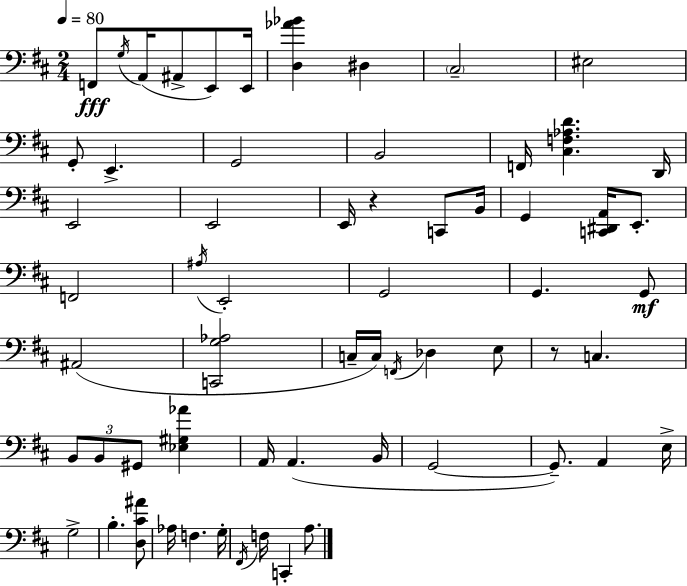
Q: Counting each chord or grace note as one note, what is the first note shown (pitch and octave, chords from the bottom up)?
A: F2